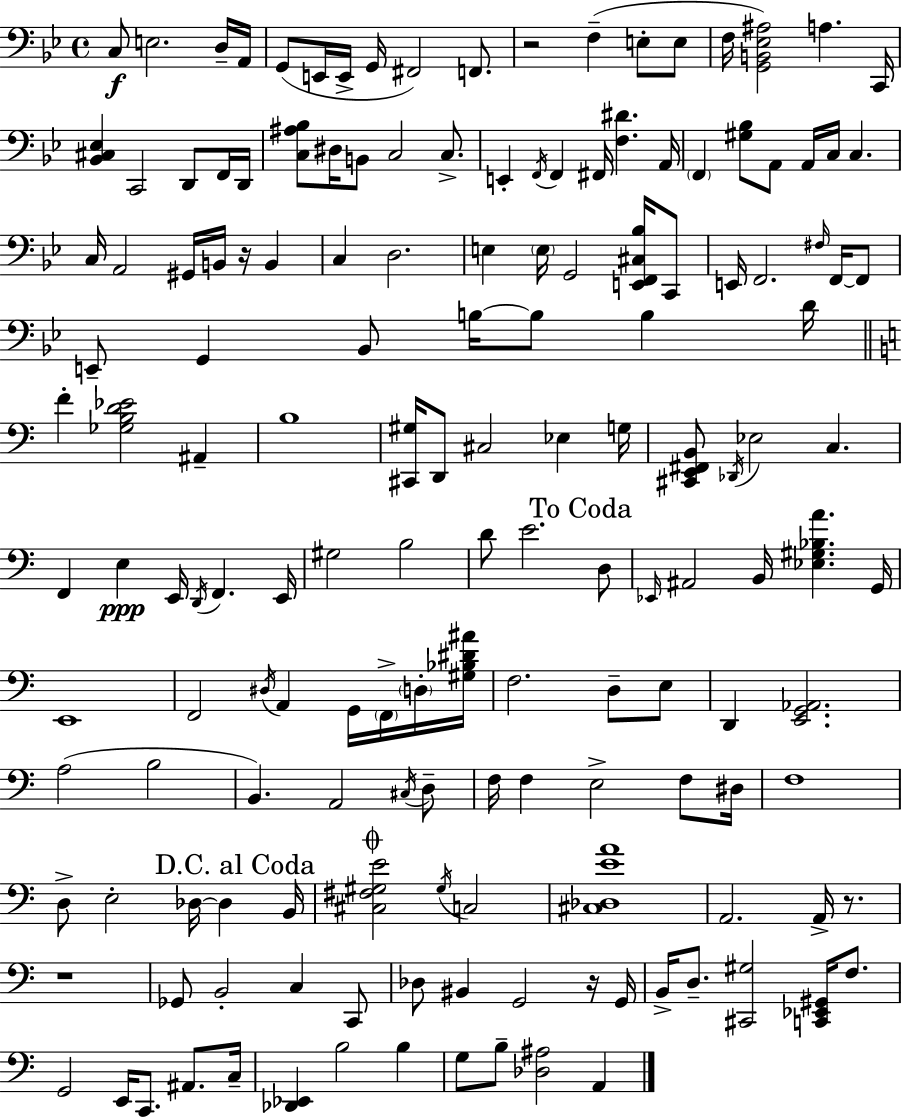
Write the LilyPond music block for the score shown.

{
  \clef bass
  \time 4/4
  \defaultTimeSignature
  \key g \minor
  c8\f e2. d16-- a,16 | g,8( e,16 e,16-> g,16 fis,2) f,8. | r2 f4--( e8-. e8 | f16 <g, b, ees ais>2) a4. c,16 | \break <bes, cis ees>4 c,2 d,8 f,16 d,16 | <c ais bes>8 dis16 b,8 c2 c8.-> | e,4-. \acciaccatura { f,16 } f,4 fis,16 <f dis'>4. a,16 | \parenthesize f,4 <gis bes>8 a,8 a,16 c16 c4. | \break c16 a,2 gis,16 b,16 r16 b,4 | c4 d2. | e4 \parenthesize e16 g,2 <e, f, cis bes>16 c,8 | e,16 f,2. \grace { fis16 } f,16~ f,8 | \break e,8-- g,4 bes,8 b16~ b8 b4 d'16 | \bar "||" \break \key c \major f'4-. <ges b d' ees'>2 ais,4-- | b1 | <cis, gis>16 d,8 cis2 ees4 g16 | <cis, e, fis, b,>8 \acciaccatura { des,16 } ees2 c4. | \break f,4 e4\ppp e,16 \acciaccatura { d,16 } f,4. e,16 | gis2 b2 | d'8 e'2. d8 | \once \override Score.RehearsalMark.break-visibility = #begin-of-line-invisible \once \override Score.RehearsalMark.self-alignment-X = #RIGHT \mark "To Coda" \grace { ees,16 } ais,2 b,16 <ees gis bes a'>4. g,16 | \break e,1 | f,2 \acciaccatura { dis16 } a,4 g,16 \parenthesize f,16-> \parenthesize d16-. <gis bes dis' ais'>16 | f2. d8-- e8 | d,4 <e, g, aes,>2. | \break a2( b2 | b,4.) a,2 \acciaccatura { cis16 } d8-- | f16 f4 e2-> f8 dis16 | f1 | \break d8-> e2-. des16~ des4 b,16 | \once \override Score.RehearsalMark.break-visibility = #begin-of-line-invisible \once \override Score.RehearsalMark.self-alignment-X = #RIGHT \mark "D.C. al Coda" <>^\markup { \musicglyph "scripts.coda" } <cis fis gis e'>2 \acciaccatura { gis16 } c2 | <cis des e' a'>1 | a,2. a,16-> r8. | \break r1 | ges,8 b,2-. c4 c,8 | des8 bis,4 g,2 r16 g,16 | b,16-> d8.-- <cis, gis>2 <c, ees, gis,>16 f8. | \break g,2 e,16 c,8. ais,8. c16-- | <des, ees,>4 b2 b4 | g8 b8-- <des ais>2 a,4 | \bar "|."
}